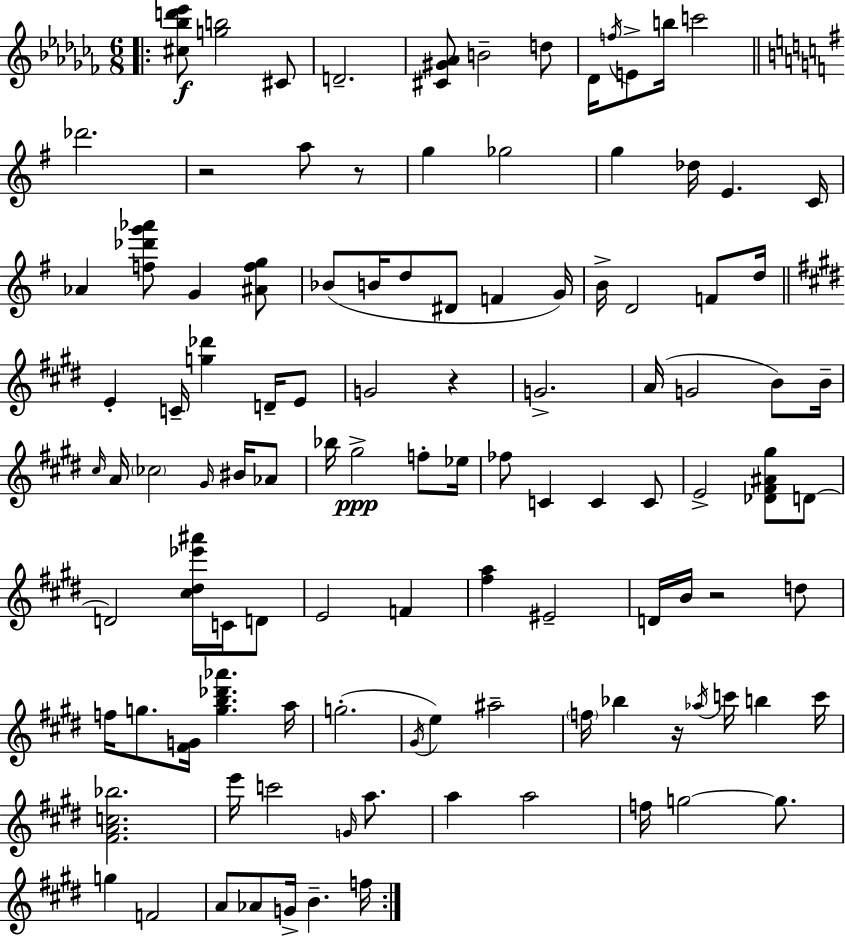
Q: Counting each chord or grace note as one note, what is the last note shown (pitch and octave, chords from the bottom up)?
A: F5